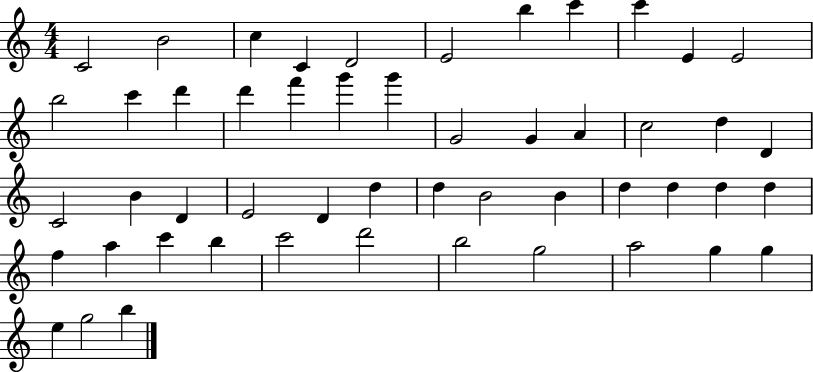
C4/h B4/h C5/q C4/q D4/h E4/h B5/q C6/q C6/q E4/q E4/h B5/h C6/q D6/q D6/q F6/q G6/q G6/q G4/h G4/q A4/q C5/h D5/q D4/q C4/h B4/q D4/q E4/h D4/q D5/q D5/q B4/h B4/q D5/q D5/q D5/q D5/q F5/q A5/q C6/q B5/q C6/h D6/h B5/h G5/h A5/h G5/q G5/q E5/q G5/h B5/q